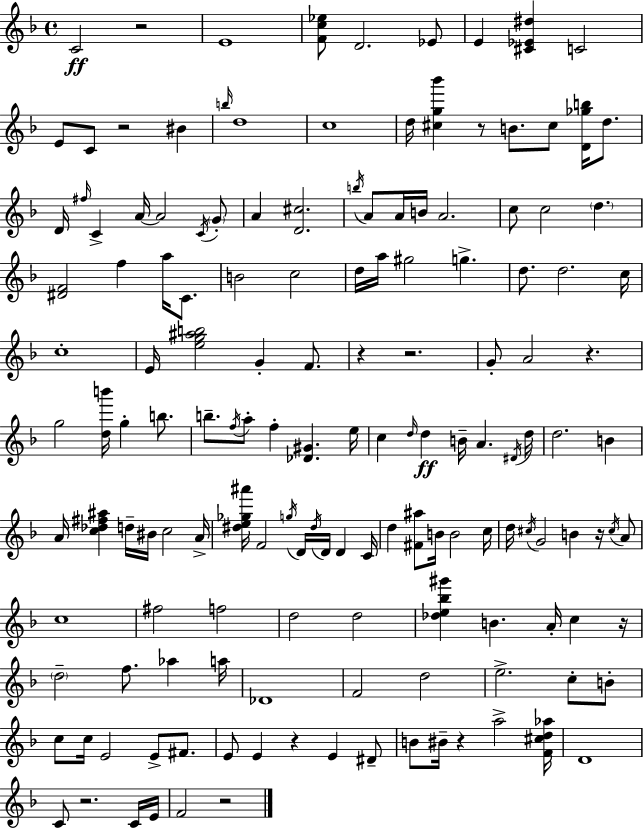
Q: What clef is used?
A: treble